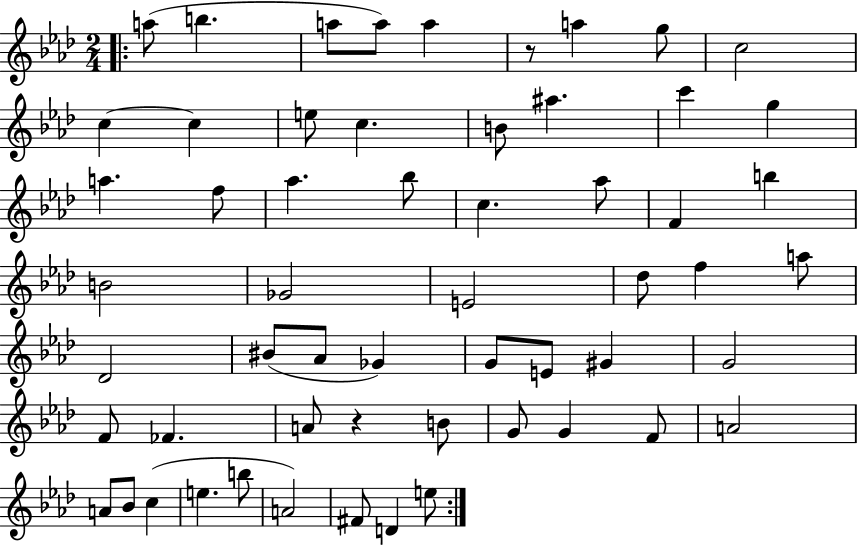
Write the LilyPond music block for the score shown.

{
  \clef treble
  \numericTimeSignature
  \time 2/4
  \key aes \major
  \repeat volta 2 { \bar ".|:" a''8( b''4. | a''8 a''8) a''4 | r8 a''4 g''8 | c''2 | \break c''4~ c''4 | e''8 c''4. | b'8 ais''4. | c'''4 g''4 | \break a''4. f''8 | aes''4. bes''8 | c''4. aes''8 | f'4 b''4 | \break b'2 | ges'2 | e'2 | des''8 f''4 a''8 | \break des'2 | bis'8( aes'8 ges'4) | g'8 e'8 gis'4 | g'2 | \break f'8 fes'4. | a'8 r4 b'8 | g'8 g'4 f'8 | a'2 | \break a'8 bes'8 c''4( | e''4. b''8 | a'2) | fis'8 d'4 e''8 | \break }
}